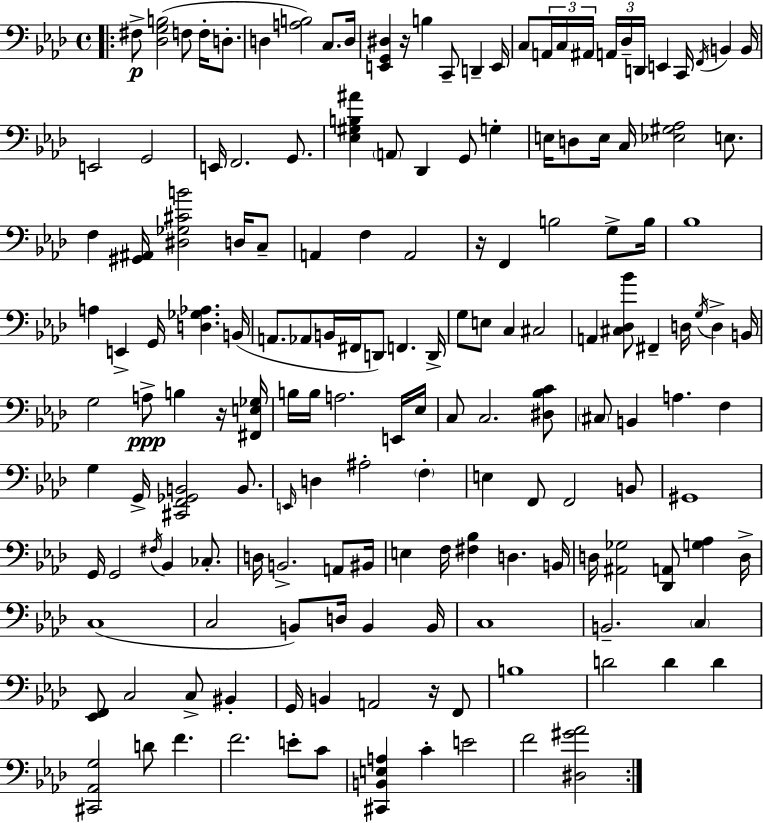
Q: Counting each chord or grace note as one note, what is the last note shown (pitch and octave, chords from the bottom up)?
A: [D#3,G#4,Ab4]